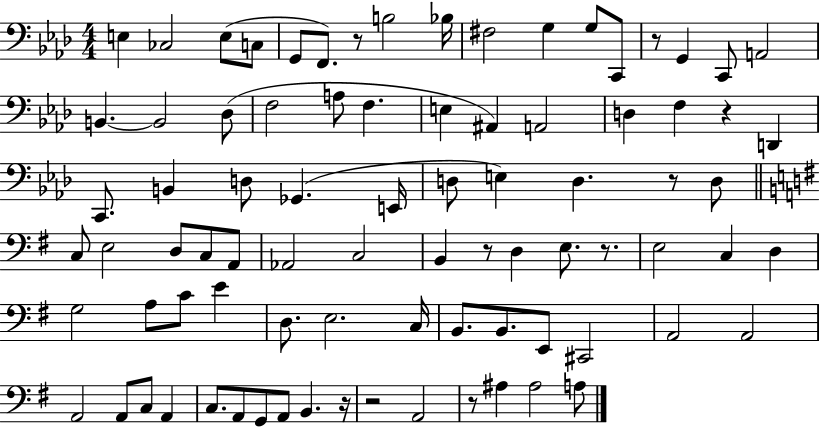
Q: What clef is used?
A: bass